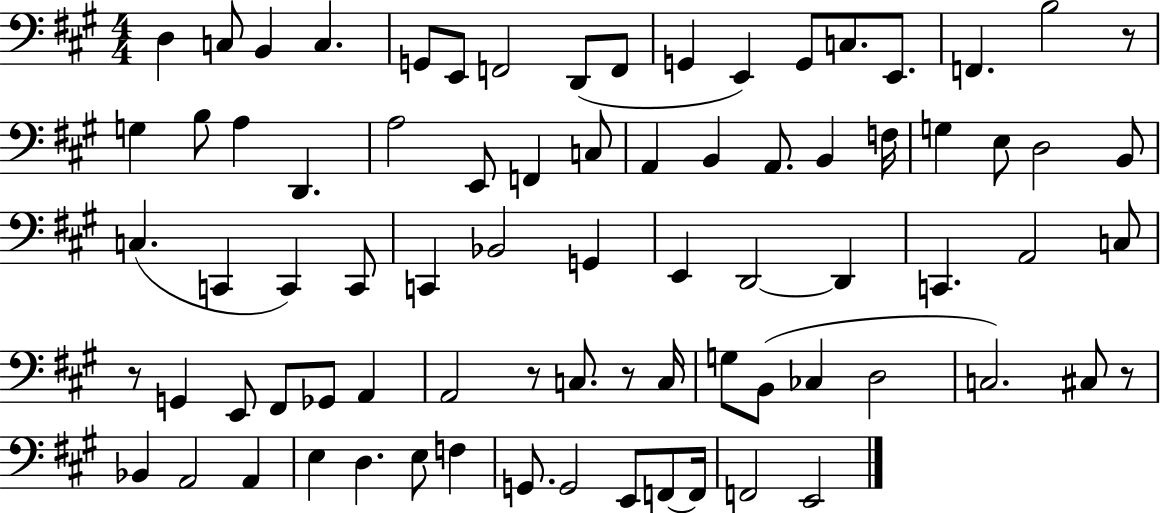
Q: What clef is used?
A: bass